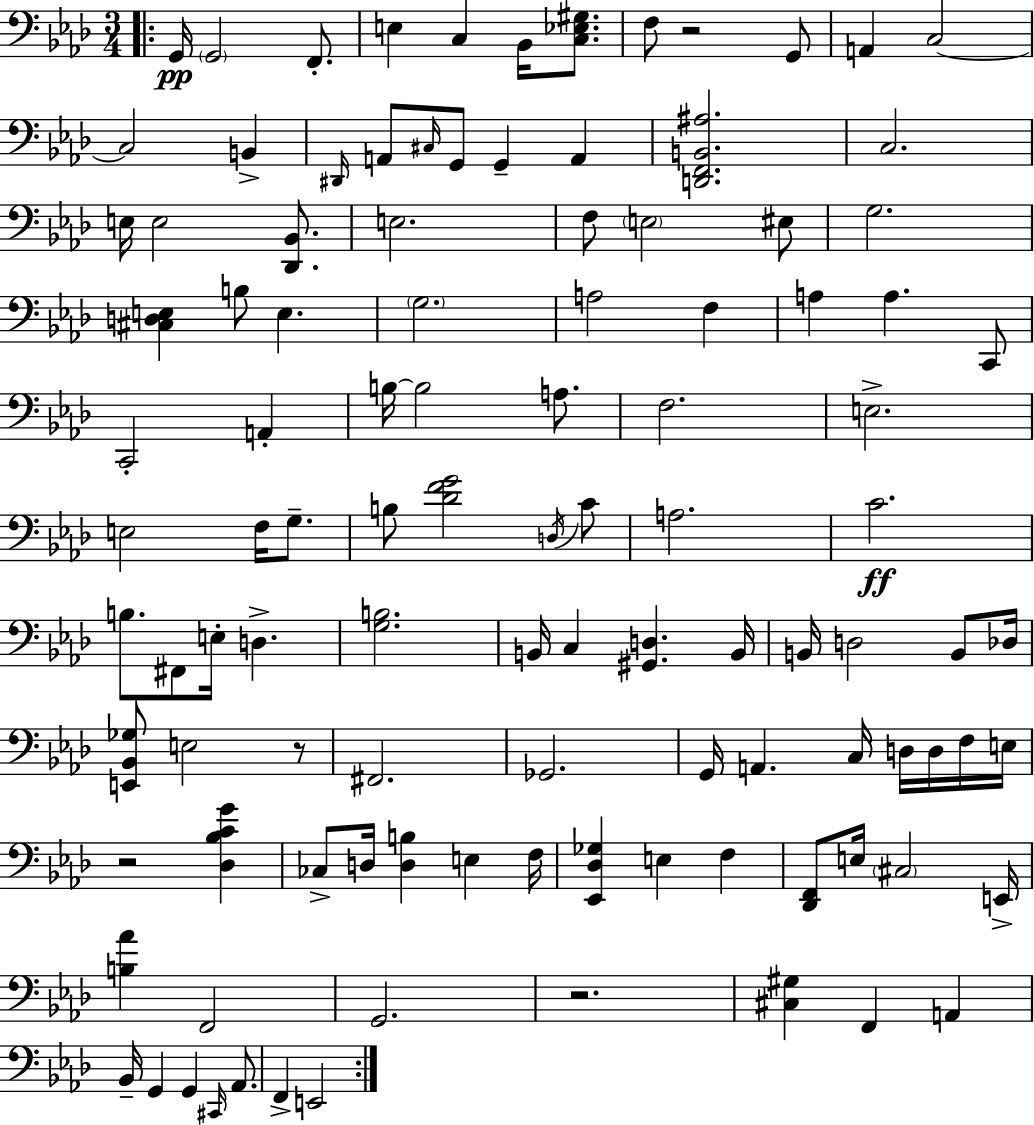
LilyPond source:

{
  \clef bass
  \numericTimeSignature
  \time 3/4
  \key aes \major
  \repeat volta 2 { \bar ".|:" g,16\pp \parenthesize g,2 f,8.-. | e4 c4 bes,16 <c ees gis>8. | f8 r2 g,8 | a,4 c2~ | \break c2 b,4-> | \grace { dis,16 } a,8 \grace { cis16 } g,8 g,4-- a,4 | <d, f, b, ais>2. | c2. | \break e16 e2 <des, bes,>8. | e2. | f8 \parenthesize e2 eis8 | g2. | \break <cis d e>4 b8 e4. | \parenthesize g2. | a2 f4 | a4 a4. c,8 | \break c,2-. a,4-. | b16~ b2 a8. | f2. | e2.-> | \break e2 f16 g8.-- | b8 <des' f' g'>2 \acciaccatura { d16 } c'8 | a2. | c'2.\ff | \break b8. fis,8 e16-. d4.-> | <g b>2. | b,16 c4 <gis, d>4. b,16 | b,16 d2 b,8 des16 | \break <e, bes, ges>8 e2 r8 | fis,2. | ges,2. | g,16 a,4. c16 d16 d16 f16 e16 | \break r2 <des bes c' g'>4 | ces8-> d16 <d b>4 e4 f16 | <ees, des ges>4 e4 f4 | <des, f,>8 e16 \parenthesize cis2 e,16-> | \break <b aes'>4 f,2 | g,2. | r2. | <cis gis>4 f,4 a,4 | \break bes,16-- g,4 g,4 \grace { cis,16 } aes,8. | f,4-> e,2 | }
}